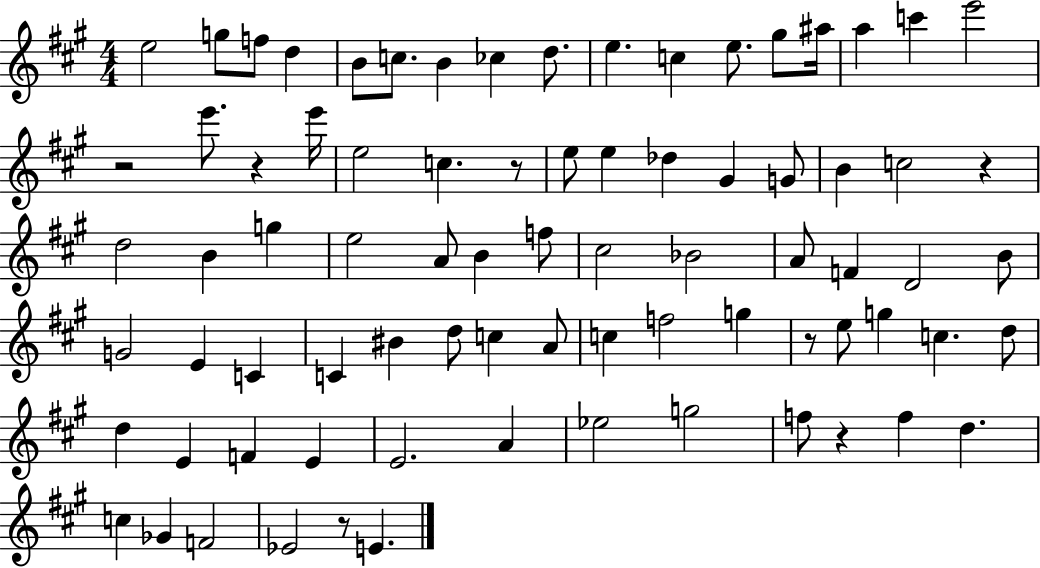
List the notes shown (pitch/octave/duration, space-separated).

E5/h G5/e F5/e D5/q B4/e C5/e. B4/q Cb5/q D5/e. E5/q. C5/q E5/e. G#5/e A#5/s A5/q C6/q E6/h R/h E6/e. R/q E6/s E5/h C5/q. R/e E5/e E5/q Db5/q G#4/q G4/e B4/q C5/h R/q D5/h B4/q G5/q E5/h A4/e B4/q F5/e C#5/h Bb4/h A4/e F4/q D4/h B4/e G4/h E4/q C4/q C4/q B#4/q D5/e C5/q A4/e C5/q F5/h G5/q R/e E5/e G5/q C5/q. D5/e D5/q E4/q F4/q E4/q E4/h. A4/q Eb5/h G5/h F5/e R/q F5/q D5/q. C5/q Gb4/q F4/h Eb4/h R/e E4/q.